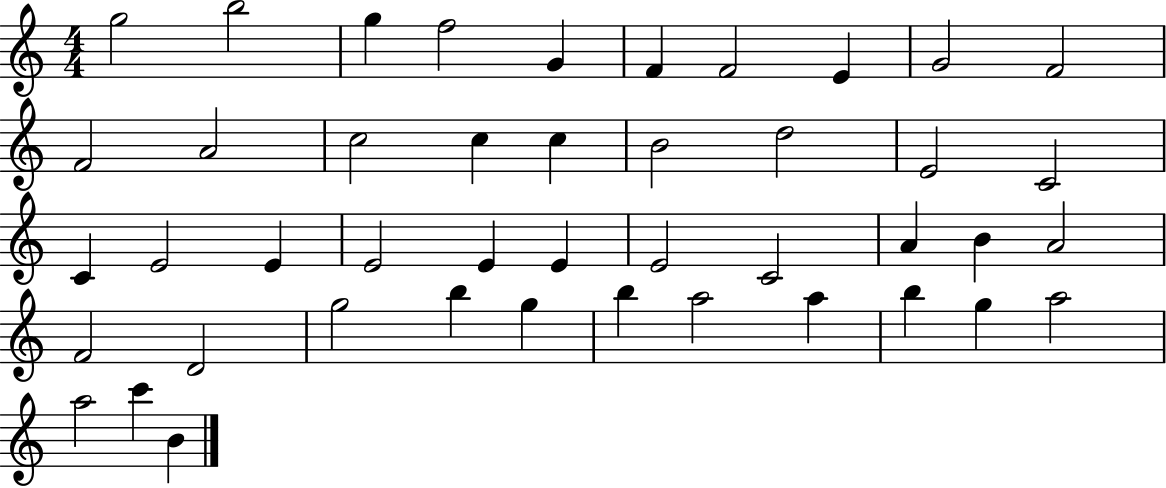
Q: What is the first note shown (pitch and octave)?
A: G5